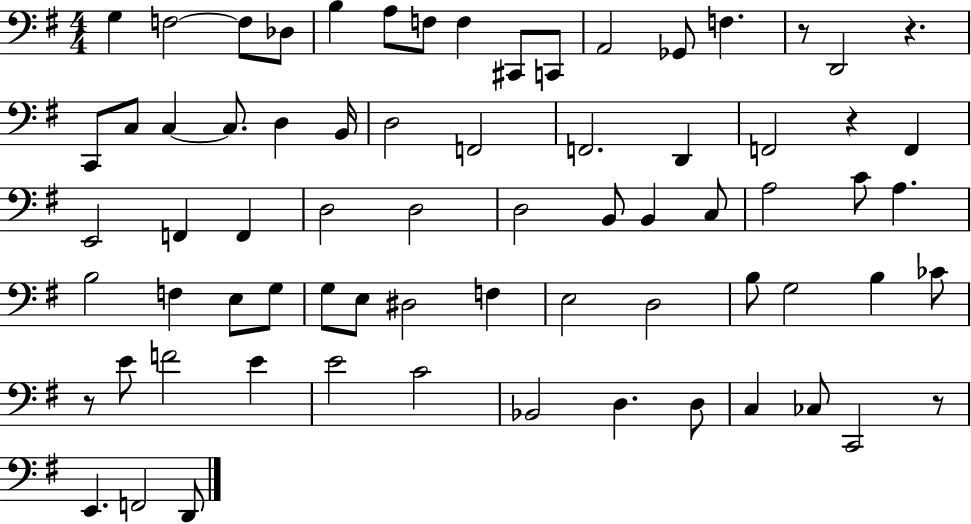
G3/q F3/h F3/e Db3/e B3/q A3/e F3/e F3/q C#2/e C2/e A2/h Gb2/e F3/q. R/e D2/h R/q. C2/e C3/e C3/q C3/e. D3/q B2/s D3/h F2/h F2/h. D2/q F2/h R/q F2/q E2/h F2/q F2/q D3/h D3/h D3/h B2/e B2/q C3/e A3/h C4/e A3/q. B3/h F3/q E3/e G3/e G3/e E3/e D#3/h F3/q E3/h D3/h B3/e G3/h B3/q Cb4/e R/e E4/e F4/h E4/q E4/h C4/h Bb2/h D3/q. D3/e C3/q Cb3/e C2/h R/e E2/q. F2/h D2/e